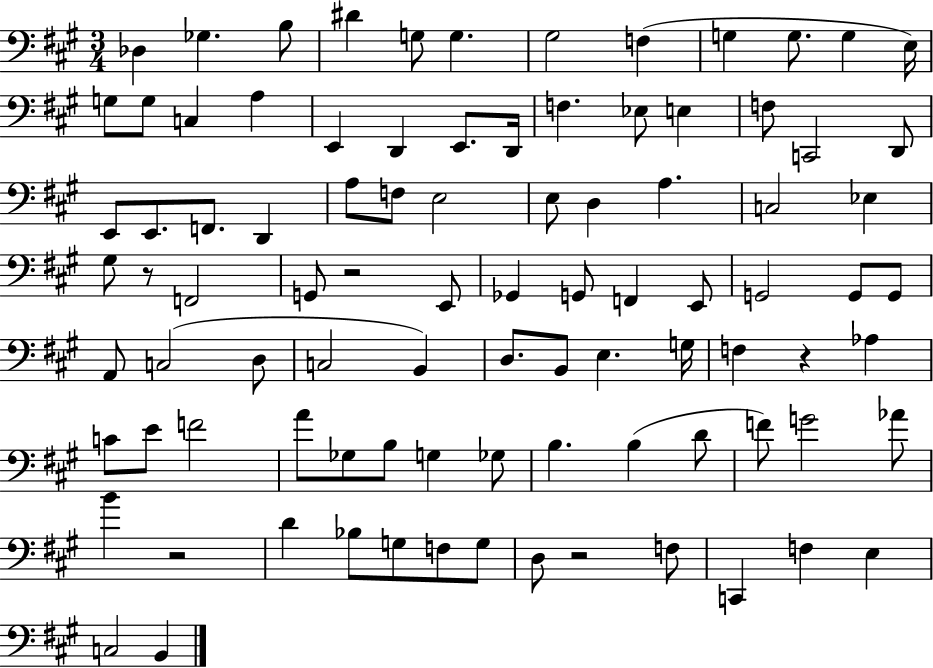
X:1
T:
M:3/4
L:1/8
K:A clef=bass
_D,2 _G,3 B, | ^D2 =G, =G,3 | G,4 (=F,2 | =G,2 =G,3/2 =G,2 E,/2) |
=G, =G, =C,2 A,2 | E,,2 D,,2 E,,3/2 D,,/2 | =F,3 _E, =E,2 | =F, =C,,4 D,, |
E,, E,,3/2 =F,,3/2 D,,2 | A, =F, E,4 | E, D,2 A,3 | =C,4 _E,2 |
G, z =F,,4 | =G,, z4 E,, | _G,,2 =G,, =F,,2 E,, | =G,,4 =G,, =G,, |
A,, (=C,4 D, | =C,4 B,,2) | D,3/2 B,, E,3 =G,/2 | =F,2 z2 _A,2 |
=C E =F4 | A _G, B, =G,2 _G, | B,3 (B,2 D | =F) =G4 _A |
B2 z4 | D2 _B, =G, =F, =G, | D, z4 =F, | =C,,2 =F,2 E,2 |
=C,4 B,,2 |]